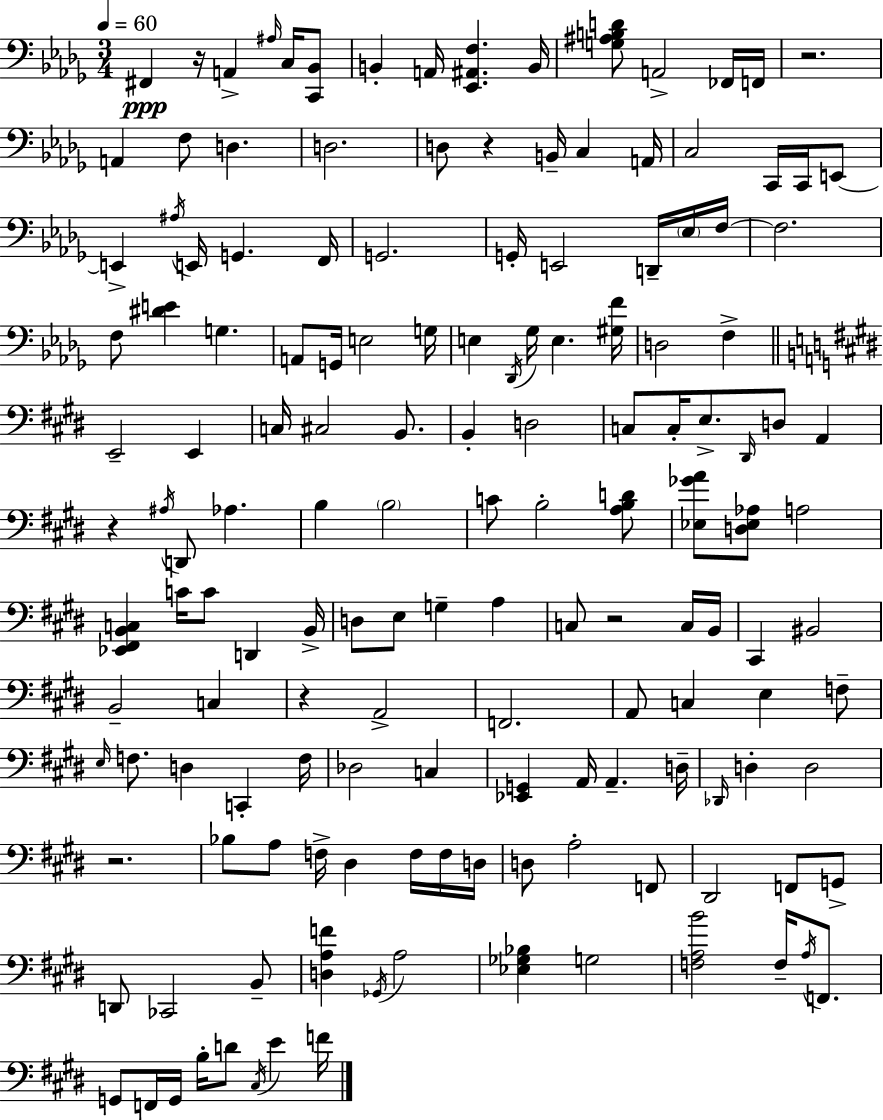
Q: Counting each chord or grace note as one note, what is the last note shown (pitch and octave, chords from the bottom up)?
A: F4